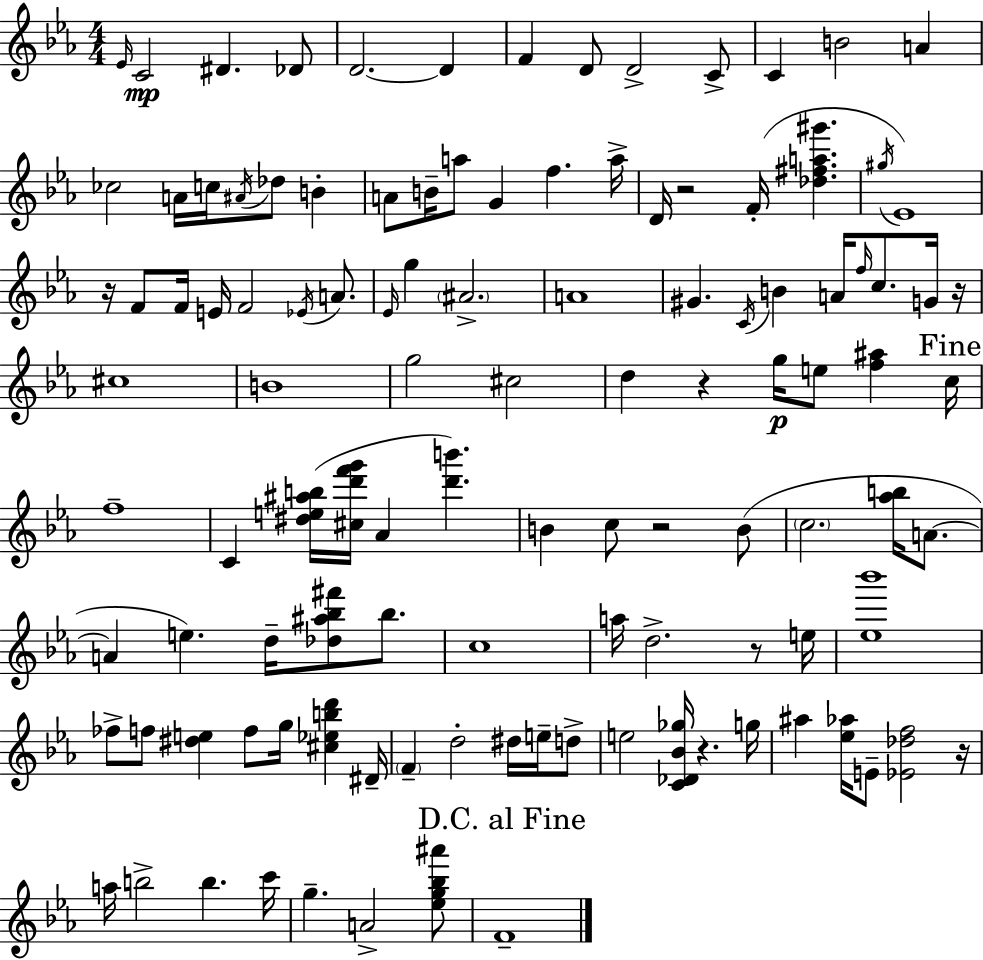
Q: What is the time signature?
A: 4/4